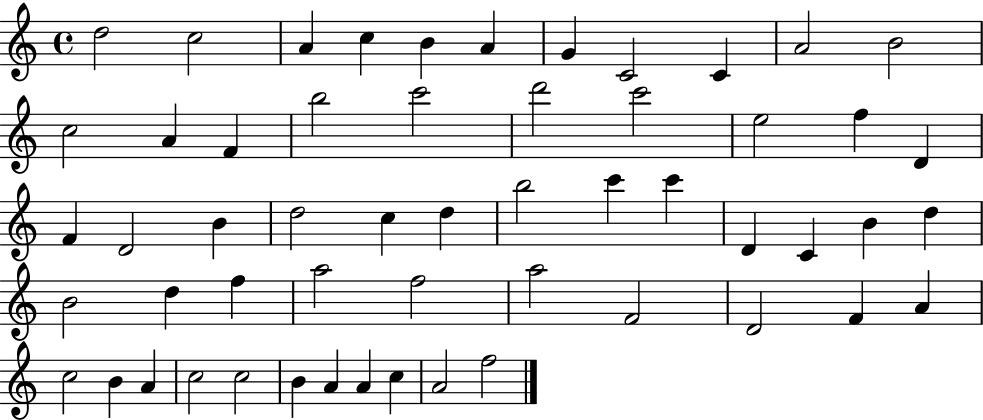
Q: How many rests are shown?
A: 0